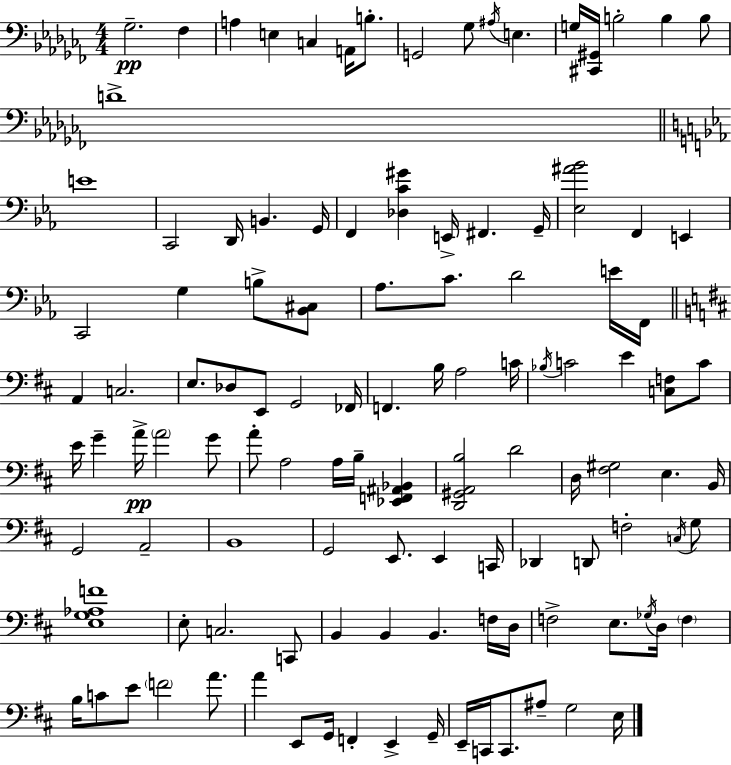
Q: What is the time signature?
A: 4/4